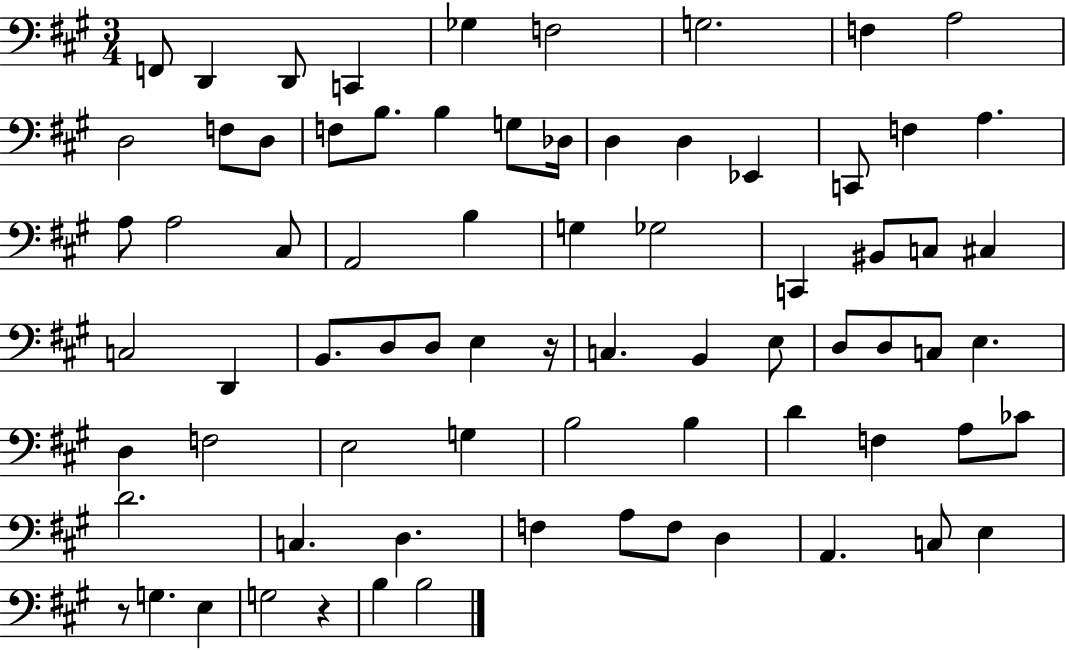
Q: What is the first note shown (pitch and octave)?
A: F2